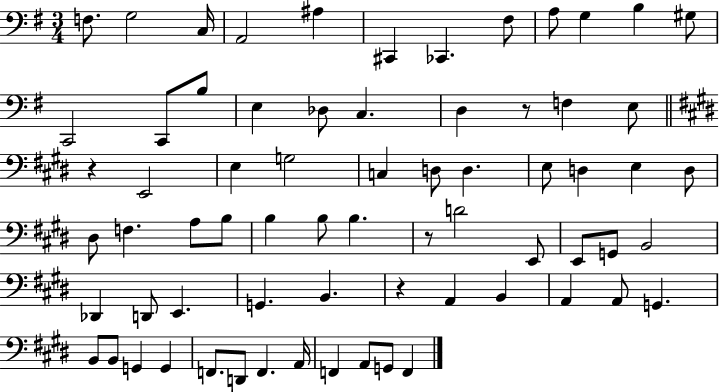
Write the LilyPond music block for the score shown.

{
  \clef bass
  \numericTimeSignature
  \time 3/4
  \key g \major
  f8. g2 c16 | a,2 ais4 | cis,4 ces,4. fis8 | a8 g4 b4 gis8 | \break c,2 c,8 b8 | e4 des8 c4. | d4 r8 f4 e8 | \bar "||" \break \key e \major r4 e,2 | e4 g2 | c4 d8 d4. | e8 d4 e4 d8 | \break dis8 f4. a8 b8 | b4 b8 b4. | r8 d'2 e,8 | e,8 g,8 b,2 | \break des,4 d,8 e,4. | g,4. b,4. | r4 a,4 b,4 | a,4 a,8 g,4. | \break b,8 b,8 g,4 g,4 | f,8. d,8 f,4. a,16 | f,4 a,8 g,8 f,4 | \bar "|."
}